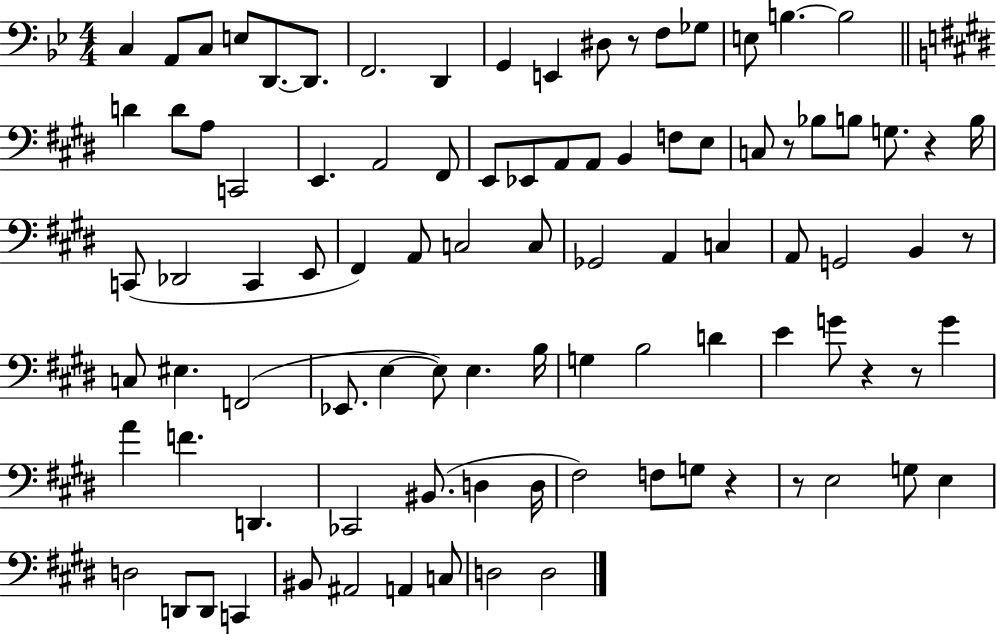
C3/q A2/e C3/e E3/e D2/e. D2/e. F2/h. D2/q G2/q E2/q D#3/e R/e F3/e Gb3/e E3/e B3/q. B3/h D4/q D4/e A3/e C2/h E2/q. A2/h F#2/e E2/e Eb2/e A2/e A2/e B2/q F3/e E3/e C3/e R/e Bb3/e B3/e G3/e. R/q B3/s C2/e Db2/h C2/q E2/e F#2/q A2/e C3/h C3/e Gb2/h A2/q C3/q A2/e G2/h B2/q R/e C3/e E#3/q. F2/h Eb2/e. E3/q E3/e E3/q. B3/s G3/q B3/h D4/q E4/q G4/e R/q R/e G4/q A4/q F4/q. D2/q. Cb2/h B#2/e. D3/q D3/s F#3/h F3/e G3/e R/q R/e E3/h G3/e E3/q D3/h D2/e D2/e C2/q B#2/e A#2/h A2/q C3/e D3/h D3/h